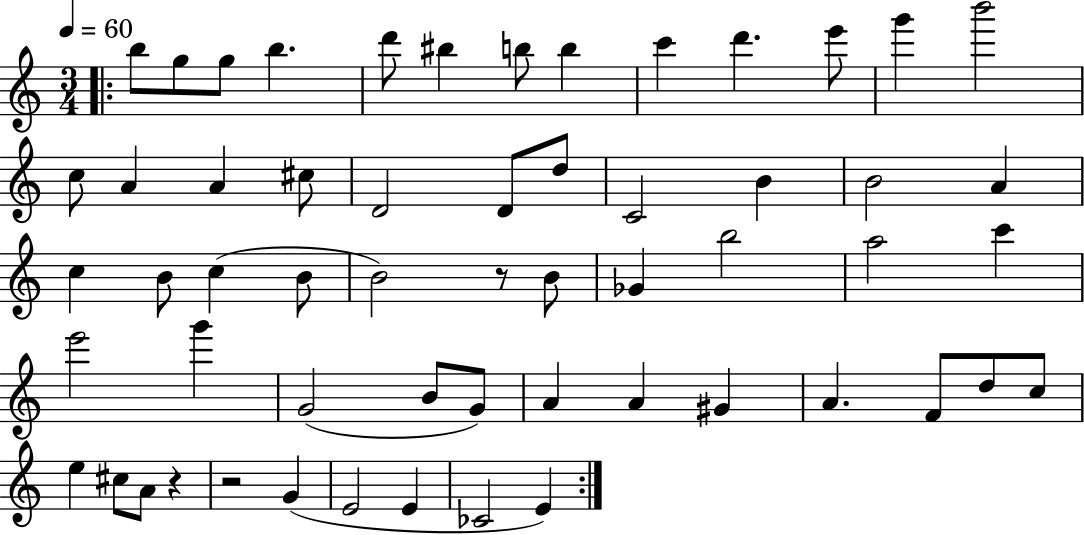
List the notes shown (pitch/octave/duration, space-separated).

B5/e G5/e G5/e B5/q. D6/e B#5/q B5/e B5/q C6/q D6/q. E6/e G6/q B6/h C5/e A4/q A4/q C#5/e D4/h D4/e D5/e C4/h B4/q B4/h A4/q C5/q B4/e C5/q B4/e B4/h R/e B4/e Gb4/q B5/h A5/h C6/q E6/h G6/q G4/h B4/e G4/e A4/q A4/q G#4/q A4/q. F4/e D5/e C5/e E5/q C#5/e A4/e R/q R/h G4/q E4/h E4/q Cb4/h E4/q